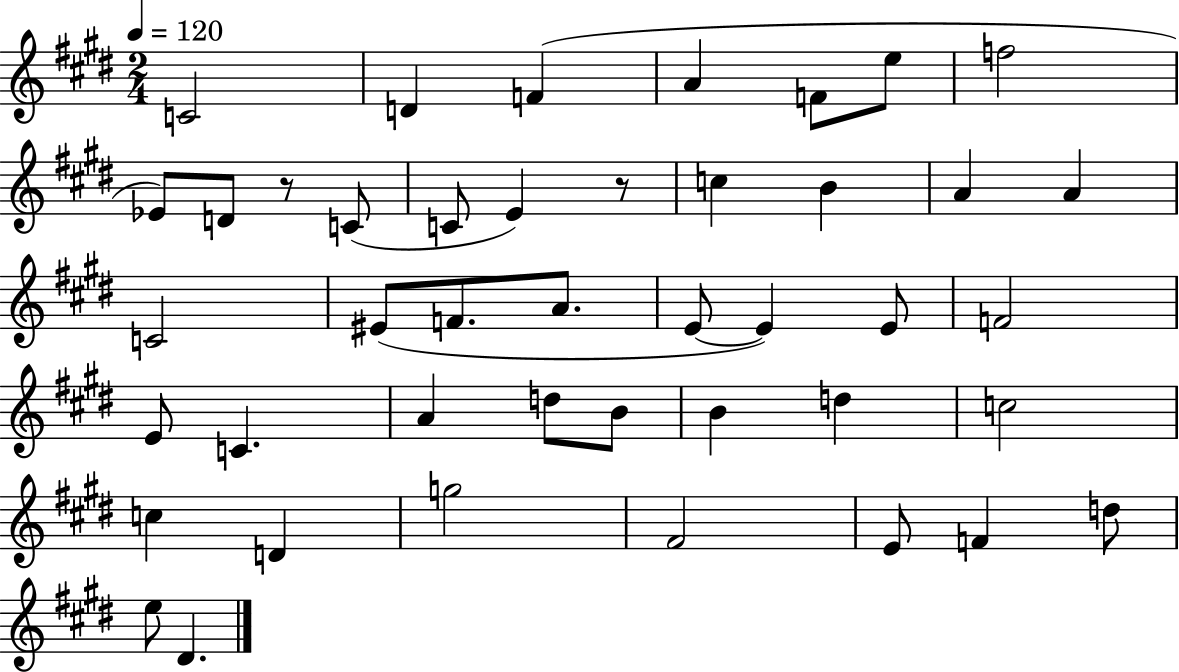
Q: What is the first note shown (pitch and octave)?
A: C4